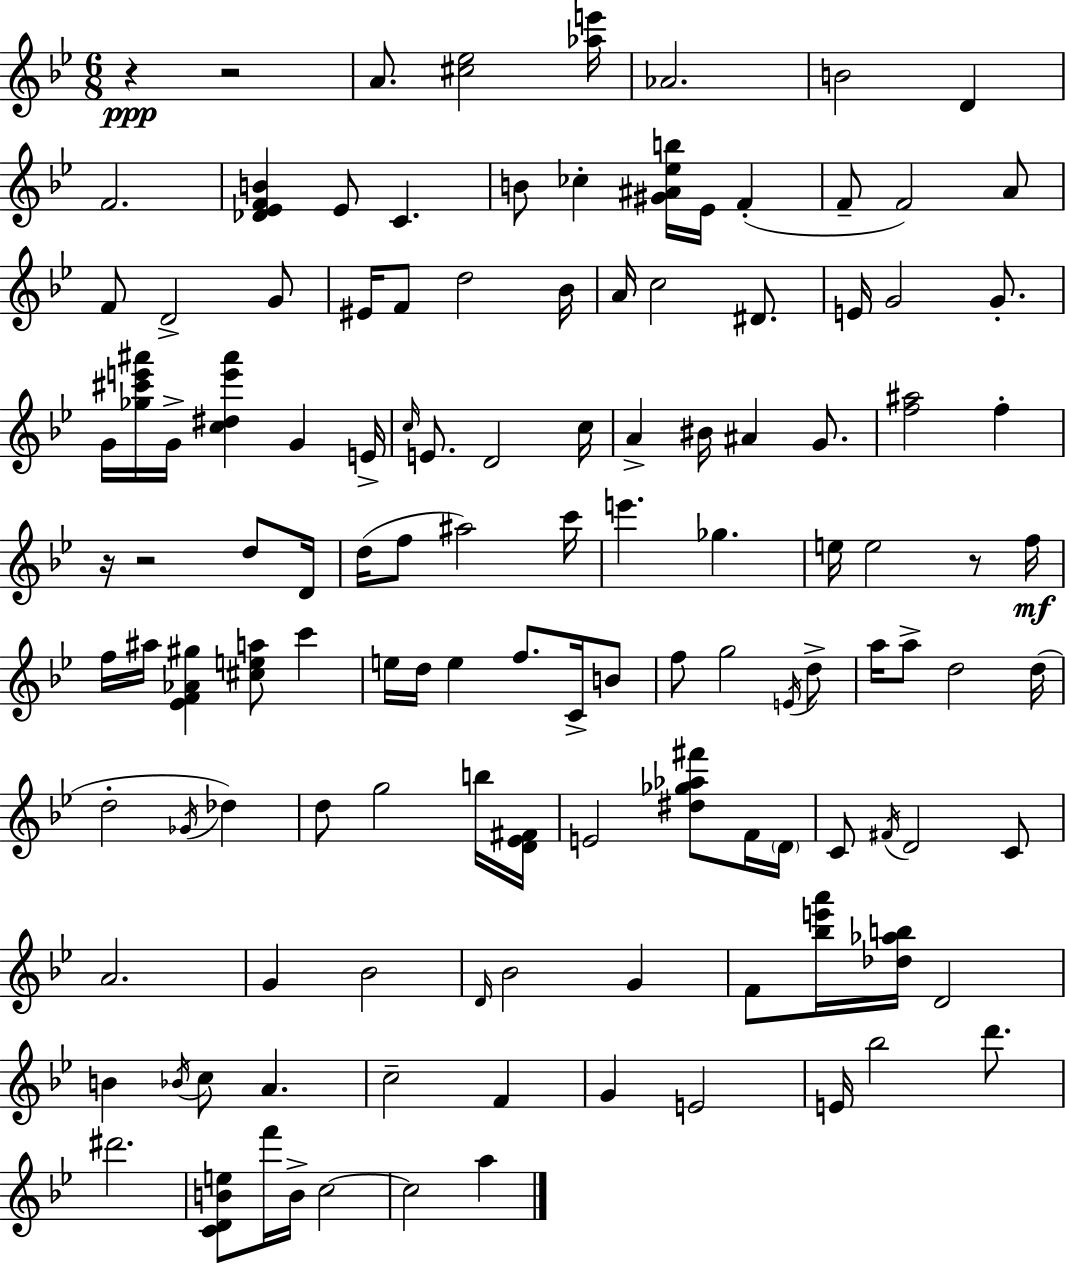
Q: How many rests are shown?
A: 5